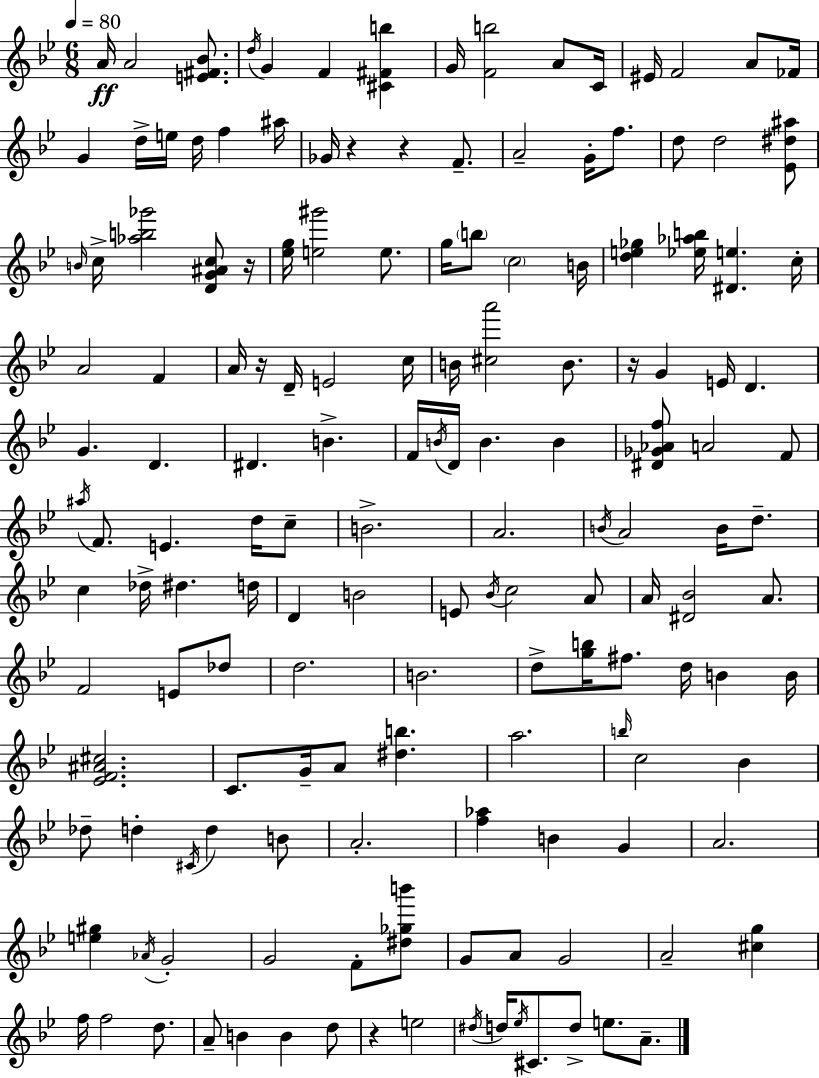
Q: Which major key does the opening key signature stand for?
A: Bb major